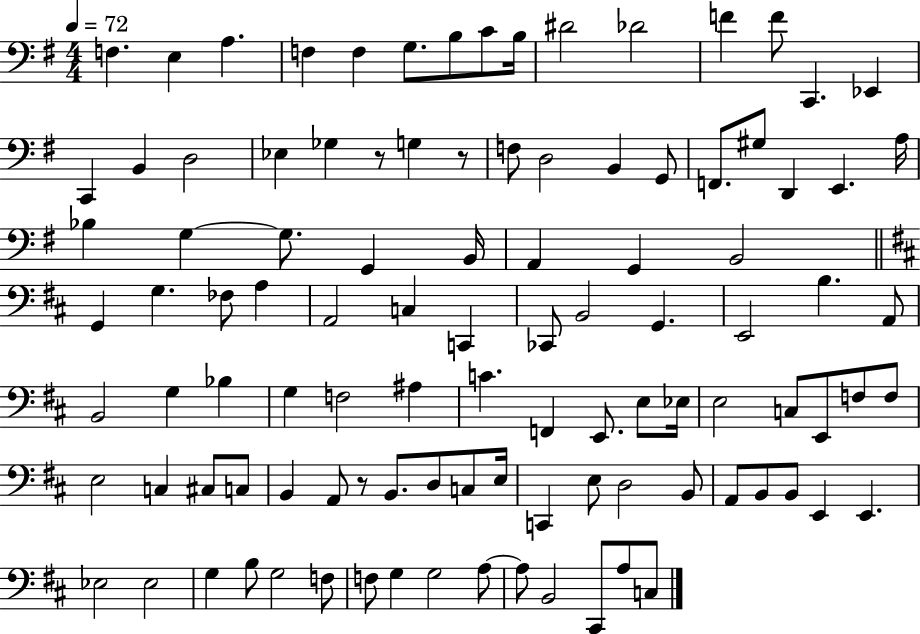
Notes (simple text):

F3/q. E3/q A3/q. F3/q F3/q G3/e. B3/e C4/e B3/s D#4/h Db4/h F4/q F4/e C2/q. Eb2/q C2/q B2/q D3/h Eb3/q Gb3/q R/e G3/q R/e F3/e D3/h B2/q G2/e F2/e. G#3/e D2/q E2/q. A3/s Bb3/q G3/q G3/e. G2/q B2/s A2/q G2/q B2/h G2/q G3/q. Fb3/e A3/q A2/h C3/q C2/q Cb2/e B2/h G2/q. E2/h B3/q. A2/e B2/h G3/q Bb3/q G3/q F3/h A#3/q C4/q. F2/q E2/e. E3/e Eb3/s E3/h C3/e E2/e F3/e F3/e E3/h C3/q C#3/e C3/e B2/q A2/e R/e B2/e. D3/e C3/e E3/s C2/q E3/e D3/h B2/e A2/e B2/e B2/e E2/q E2/q. Eb3/h Eb3/h G3/q B3/e G3/h F3/e F3/e G3/q G3/h A3/e A3/e B2/h C#2/e A3/e C3/e